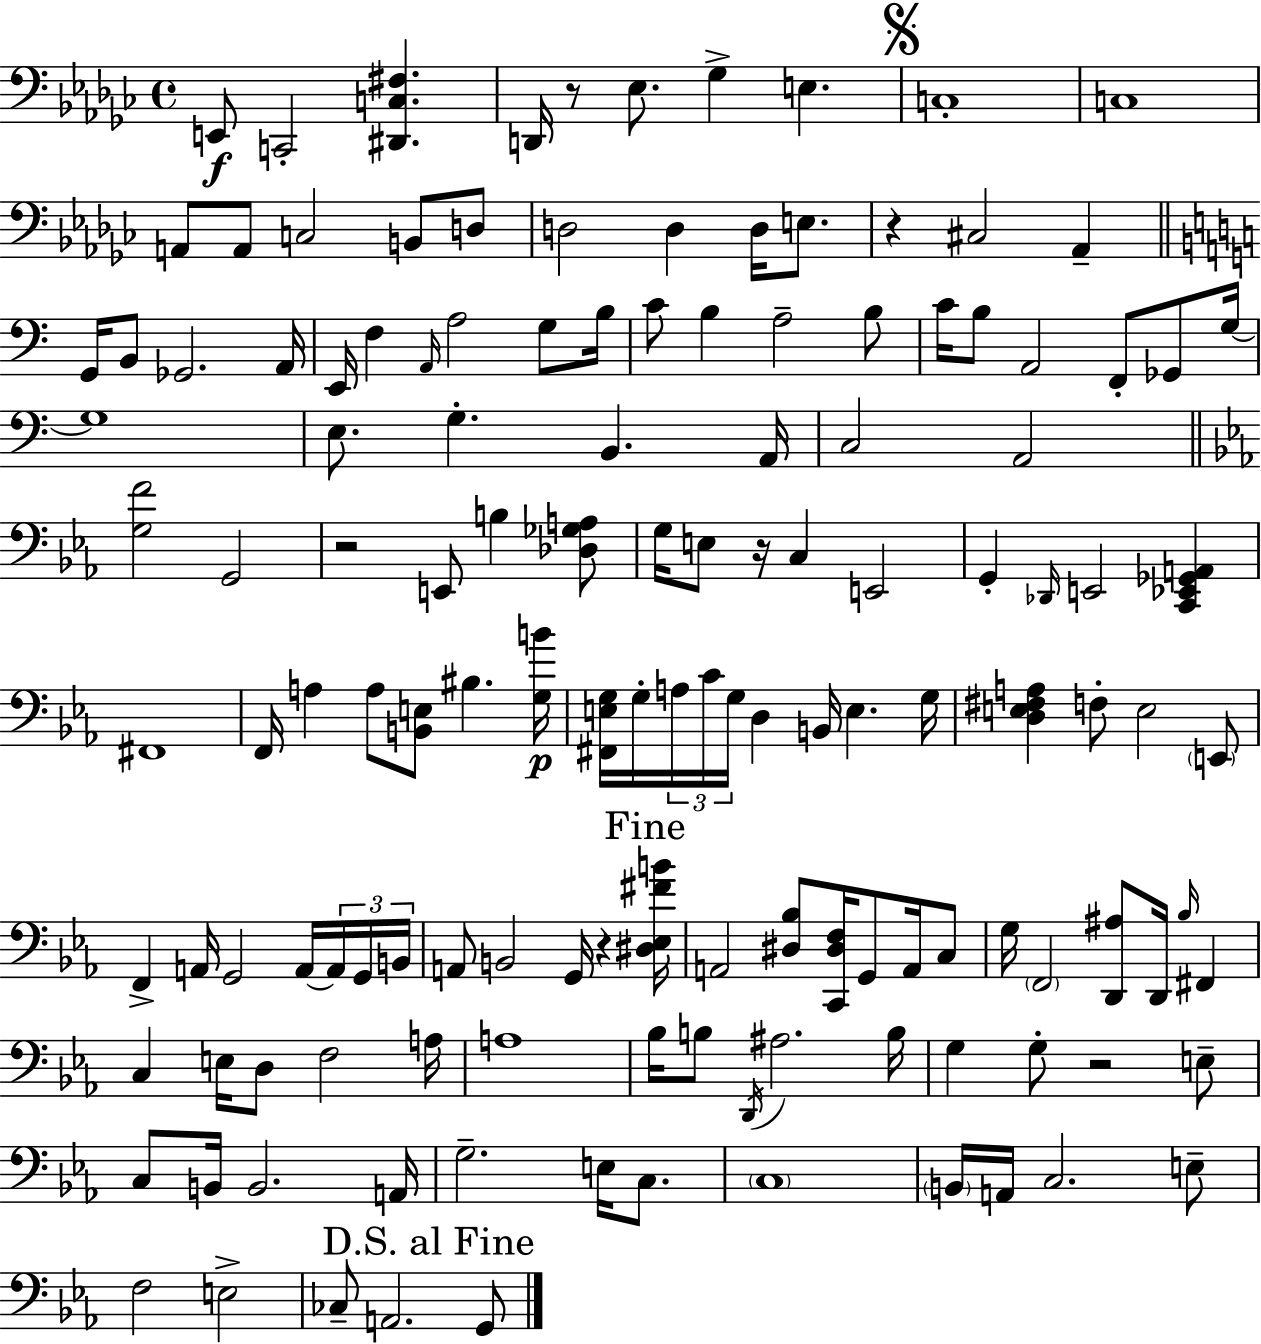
X:1
T:
M:C
L:1/8
K:Ebm clef=bass
!f!=E,, .=C,,4 [^D,,=C,^F,]3 | =D,,/2 z E,3/2 !accent!G,2 =E,3 !segno!| .=C,8 | =C,8 |
=A,, =A,, =C,4 =B,, =D, | =D,4 =D,2 =D,/2 =E,3/2 | z2 ^C,4 !tenuto!A,,2 ||
K:C clef=bass
G,,/2 B,, _G,,6 A,,/2 | E,,/2 F,2 {A,,/2} A,4 G, B,/2 | C B,2 !tenuto!A,4 B, | C/2 B, A,,4 .F,, _G,, =G,/2- |
G,8 | E,3/2 .G,3 B,,3 A,,/2 | C,4 A,,4 ||
K:Eb clef=bass
[G,F]4 G,,4 | z4 =E,, =B,2 [_D,_G,=A,] | G,/2 =E, z/2 C,2 =E,,4 | .G,,2 {_D,,/2} =E,,4 [C,,_E,,_G,,=A,,]2 |
^F,,8 | F,,/2 =A,2 =A, [=B,,=E,] ^B,3 !p![G,=B]/2 | [^F,,=E,G,]/2 .G,/2 (3=A,/2 C/2 G,/2 D,2 =B,,/2 =E,3 G,/2 | [D,=E,^F,=A,]2 .=F, =E,4 =E,, |
!accent!F,,2 =A,,/2 G,,4 =A,,/2- (3=A,,/2 G,,/2 =B,,/2 | =A,, =B,,4 G,,/2 z2 [^D,E,^F=B]/2 "^Fine"| =A,,4 [^D,B,] [C,,^D,F,]/2 G,, =A,,/2 C, | G,/2 F,,4 [D,,^A,] D,,/2 {B,/2} ^F,,2 |
C,2 =E,/2 D, F,4 =A,/2 | =A,8 | B,/2 =B, {/D,,/2} ^A,6 =B,/2 | G,2 .G, z4 !tenuto!=E, |
C, =B,,/2 =B,,6 =A,,/2 | !tenuto!G,6 =E,/2 C,3/2 | C,8 | =B,,/2 =A,,/2 C,6 !tenuto!=E, |
F,4 !accent!=E,4 | !tenuto!_C, =A,,6 G,, "^D.S. al Fine"|]